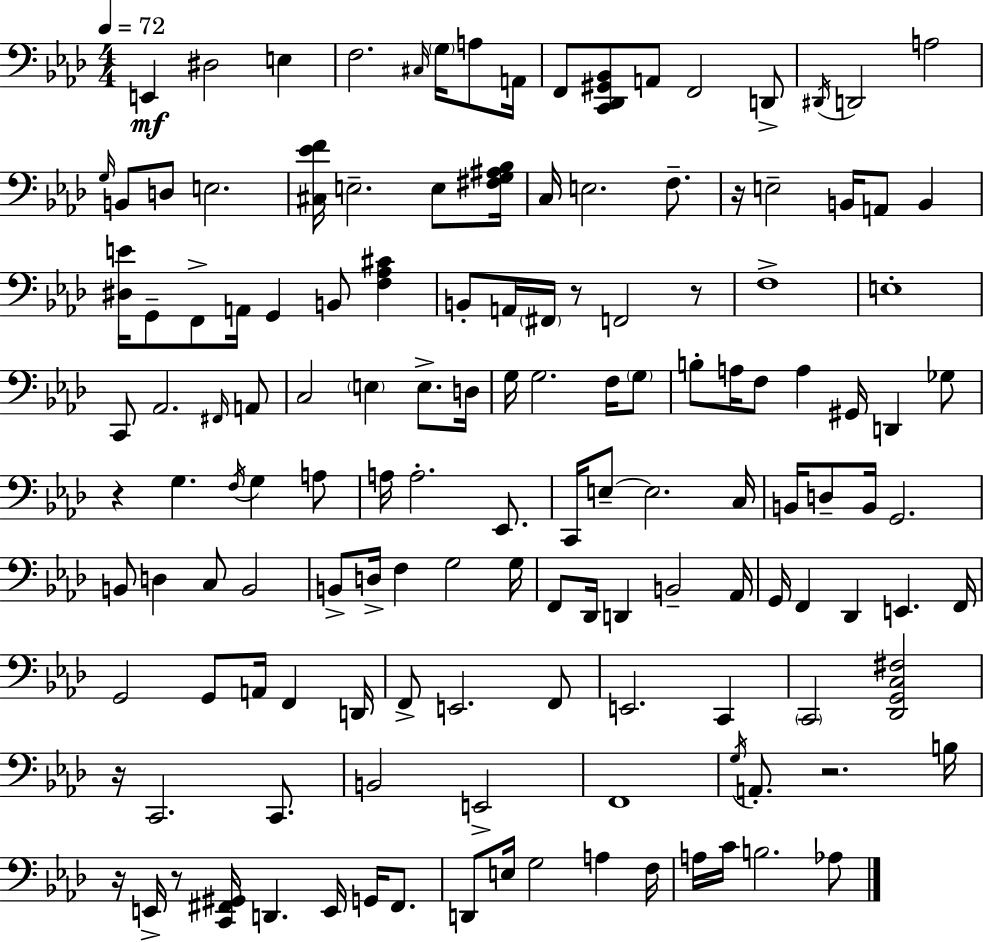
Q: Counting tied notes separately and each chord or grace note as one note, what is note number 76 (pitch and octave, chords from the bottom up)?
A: D3